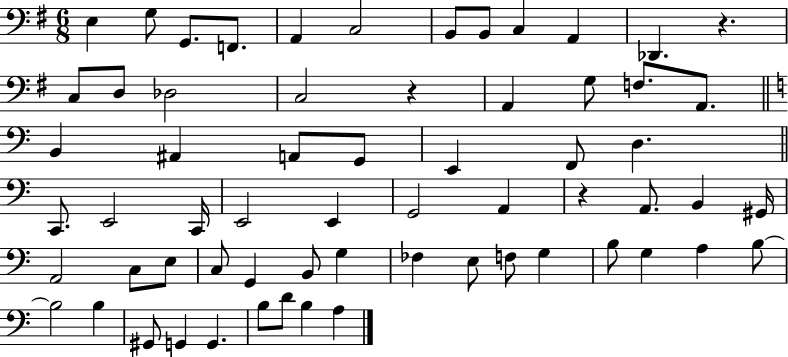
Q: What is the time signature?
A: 6/8